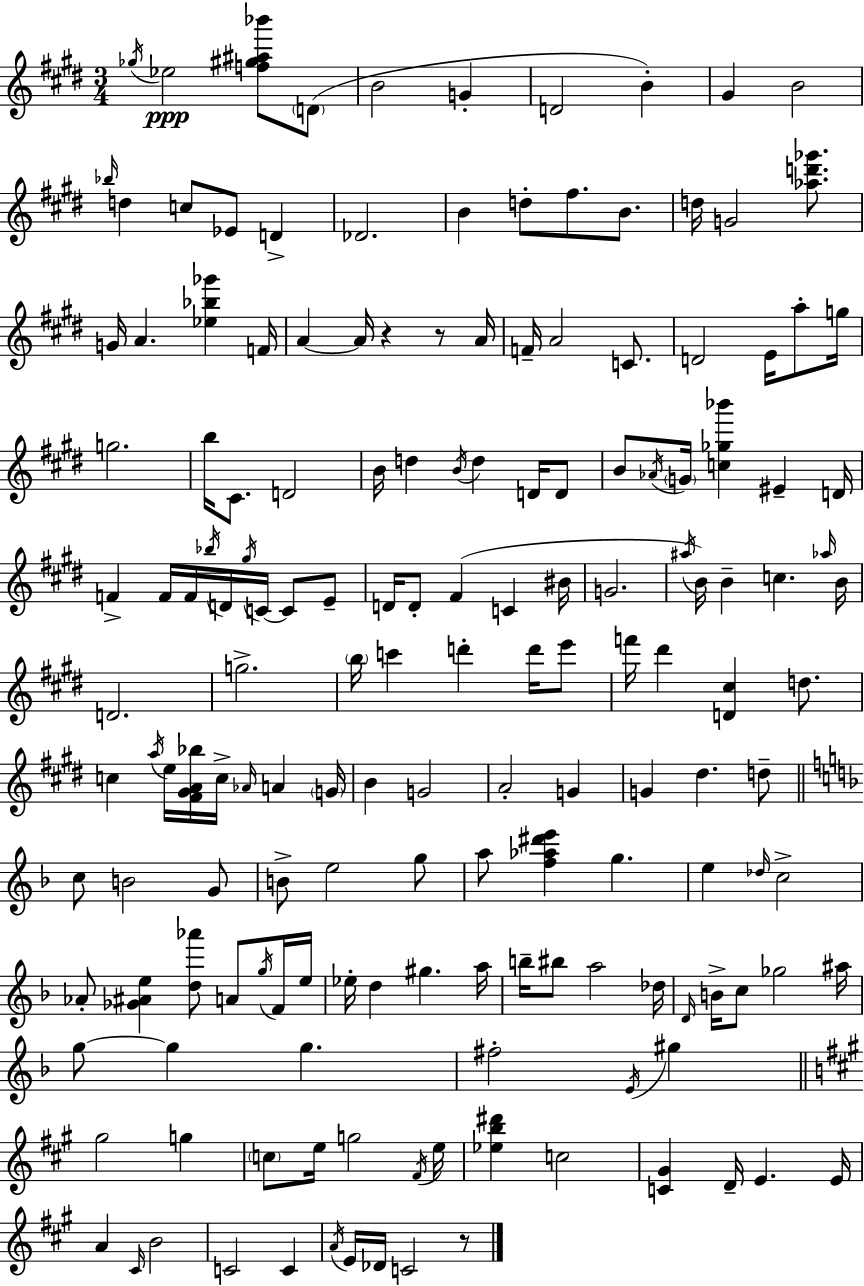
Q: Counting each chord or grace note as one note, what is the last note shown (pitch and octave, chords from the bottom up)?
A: C4